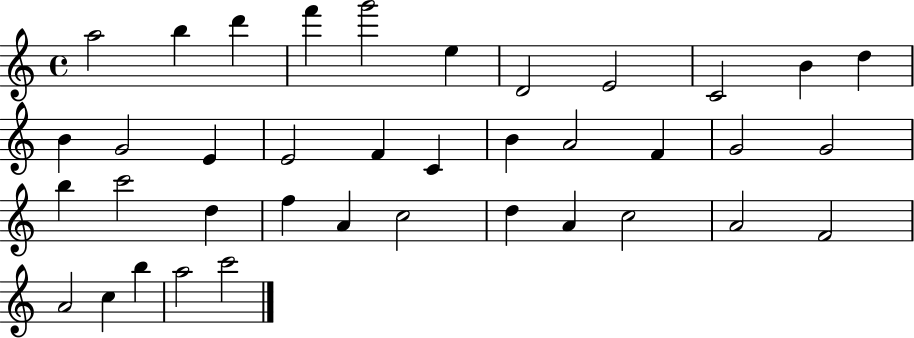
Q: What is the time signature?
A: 4/4